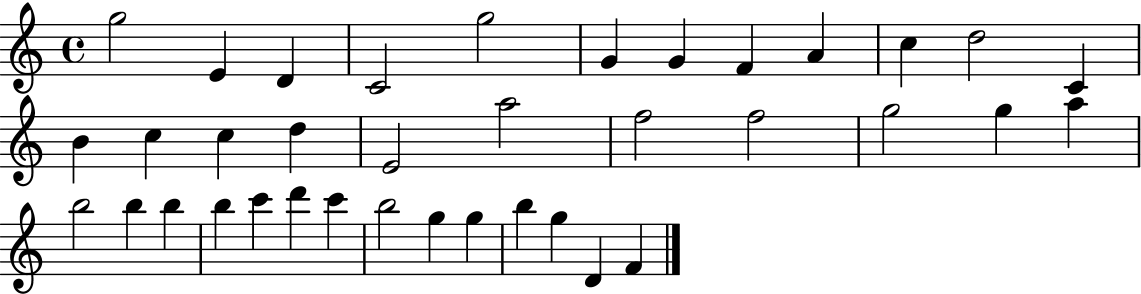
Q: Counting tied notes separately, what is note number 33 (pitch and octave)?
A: G5